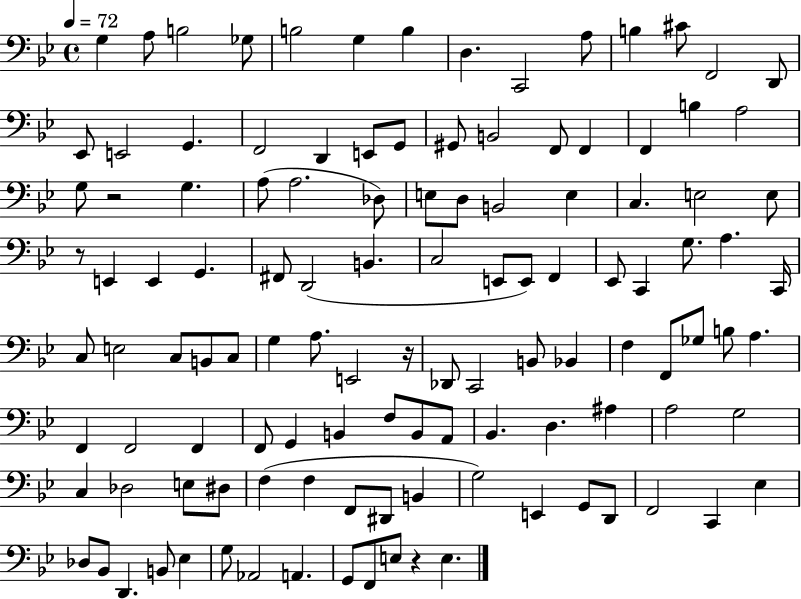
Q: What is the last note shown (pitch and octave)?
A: E3